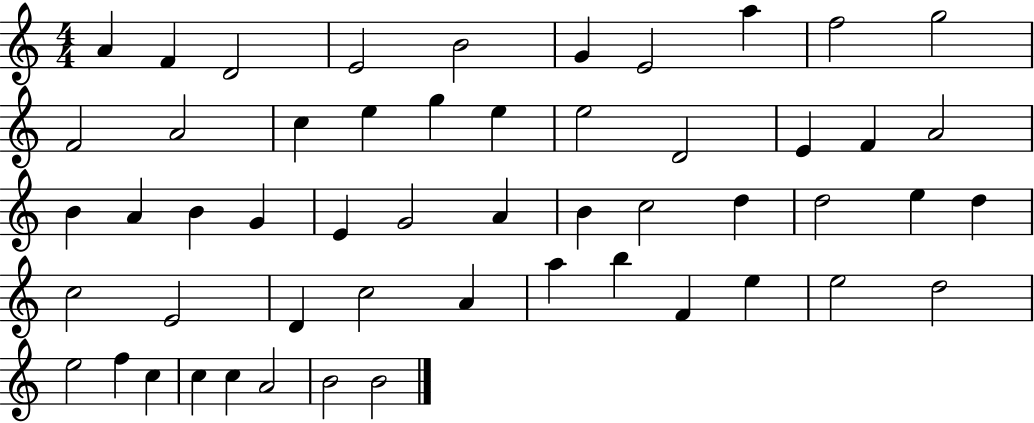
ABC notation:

X:1
T:
M:4/4
L:1/8
K:C
A2 F2 D4 | E4 B4 | G2 E4 a2 | f4 g4 |
F4 A4 | c2 e2 g2 e2 | e4 D4 | E2 F2 A4 |
B2 A2 B2 G2 | E2 G4 A2 | B2 c4 d2 | d4 e2 d2 |
c4 E4 | D2 c4 A2 | a2 b2 F2 e2 | e4 d4 |
e4 f2 c2 | c2 c2 A4 | B4 B4 |]